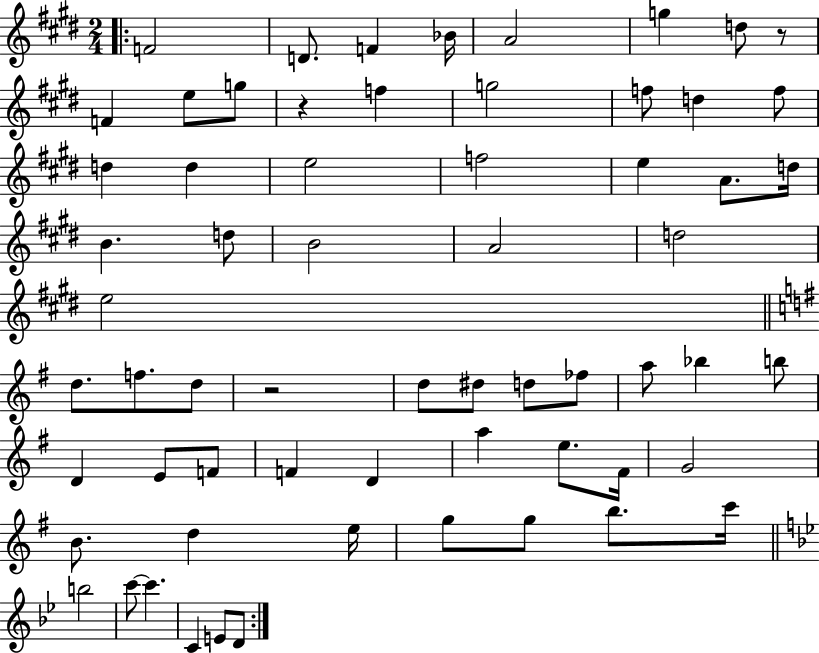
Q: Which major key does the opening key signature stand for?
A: E major